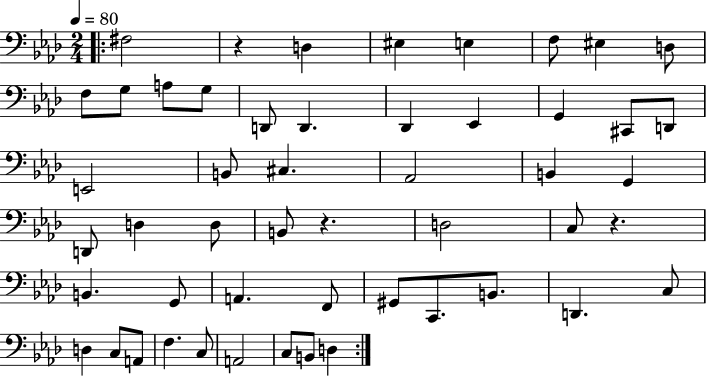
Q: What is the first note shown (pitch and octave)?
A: F#3